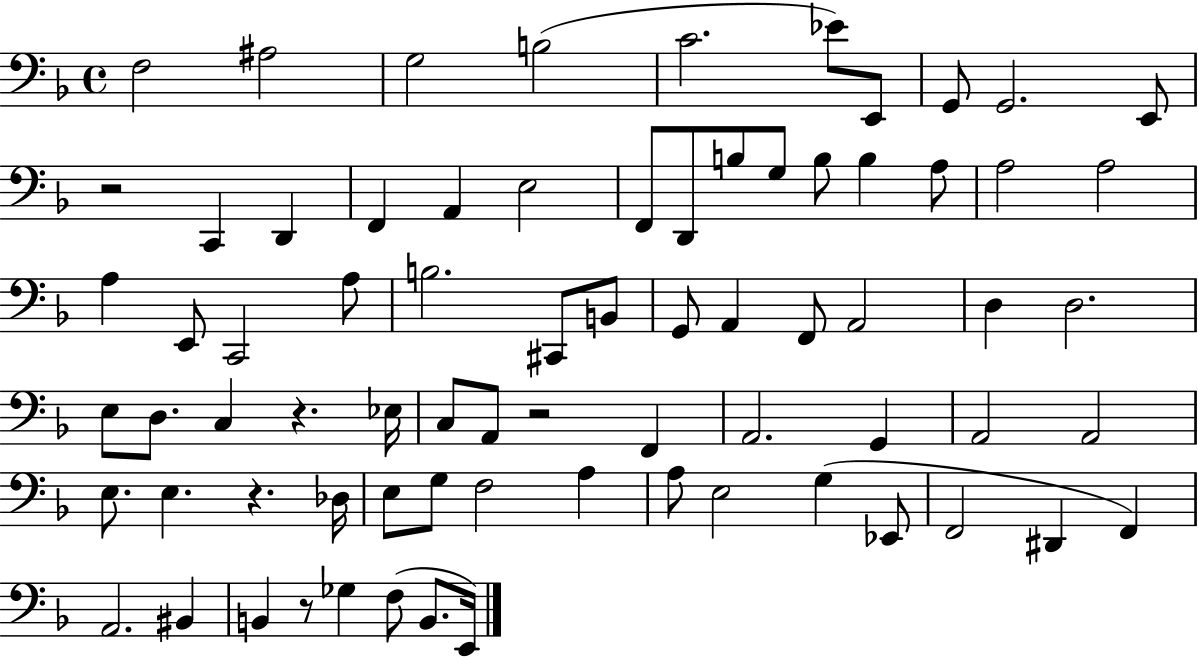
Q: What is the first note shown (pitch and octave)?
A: F3